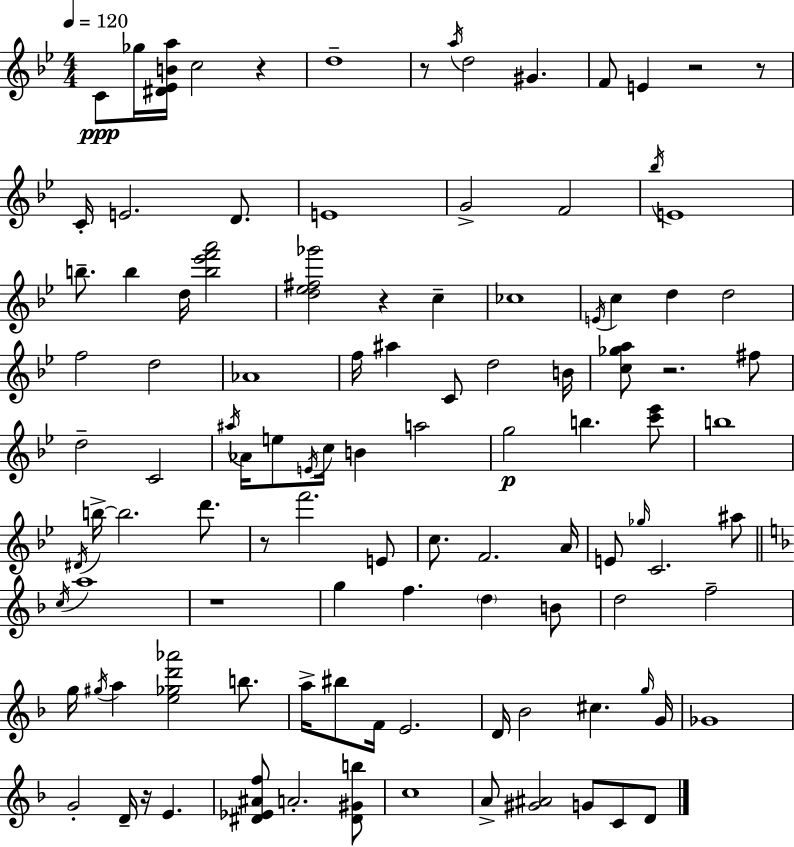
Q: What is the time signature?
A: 4/4